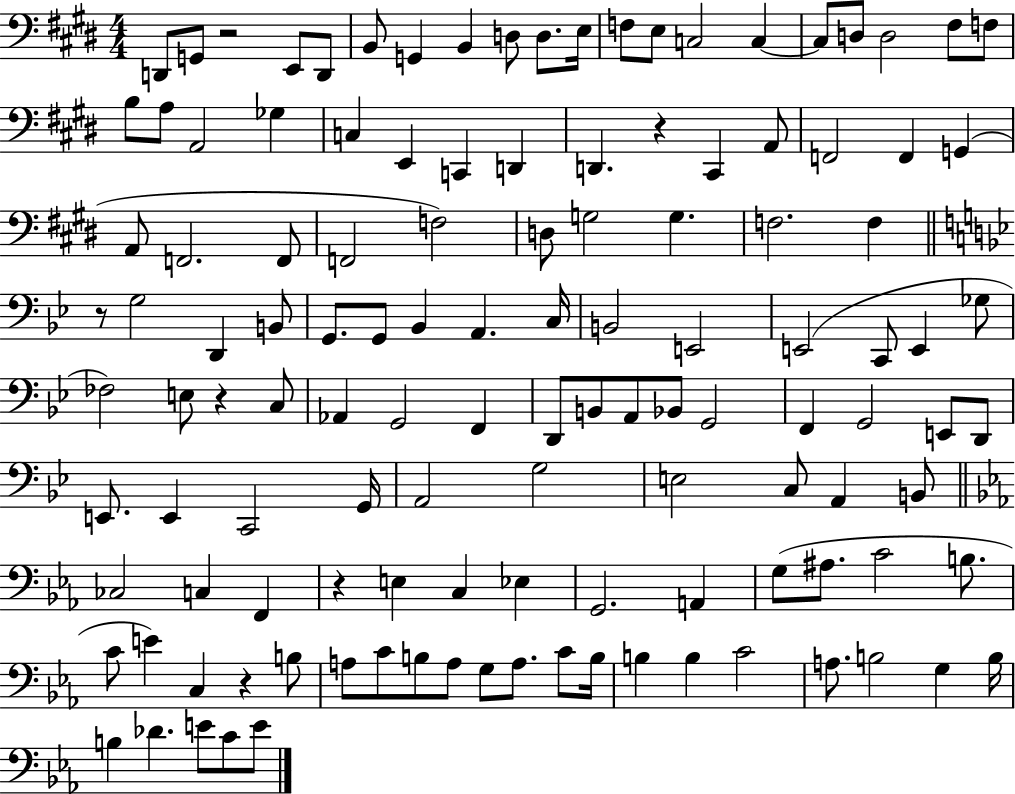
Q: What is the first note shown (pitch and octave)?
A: D2